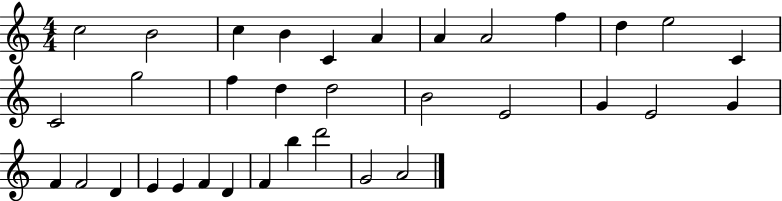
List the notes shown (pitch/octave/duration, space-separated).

C5/h B4/h C5/q B4/q C4/q A4/q A4/q A4/h F5/q D5/q E5/h C4/q C4/h G5/h F5/q D5/q D5/h B4/h E4/h G4/q E4/h G4/q F4/q F4/h D4/q E4/q E4/q F4/q D4/q F4/q B5/q D6/h G4/h A4/h